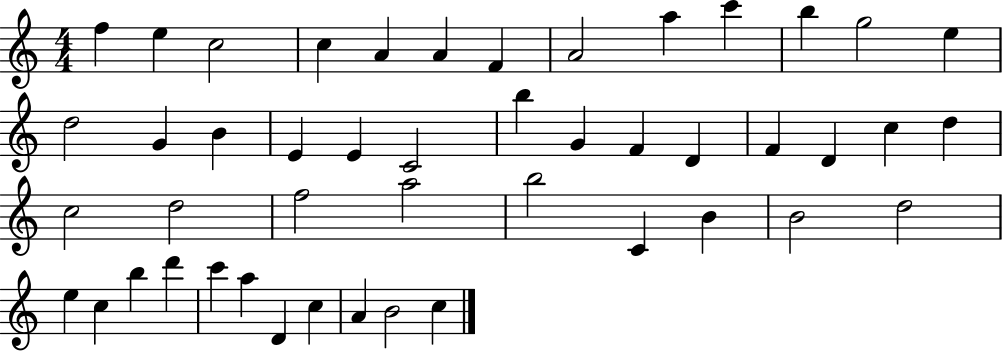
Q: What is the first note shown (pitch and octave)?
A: F5